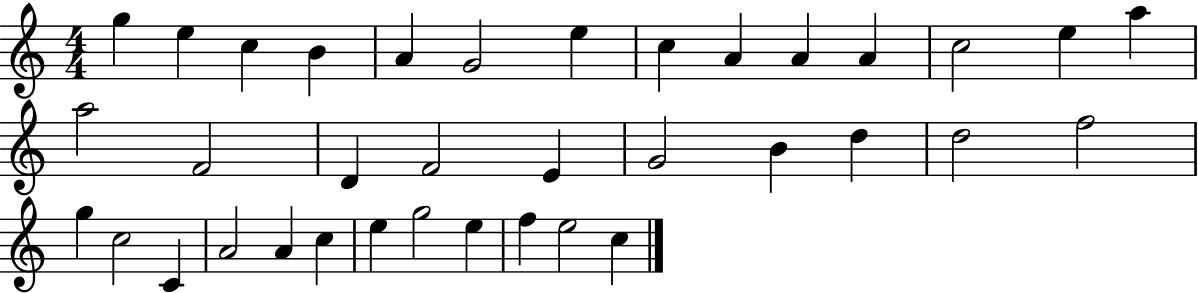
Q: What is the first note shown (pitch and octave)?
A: G5